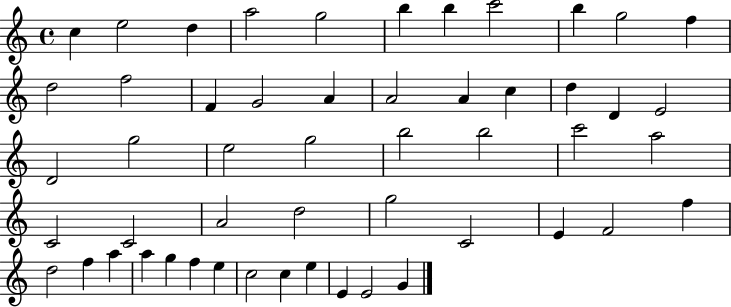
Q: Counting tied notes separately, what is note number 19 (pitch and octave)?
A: C5